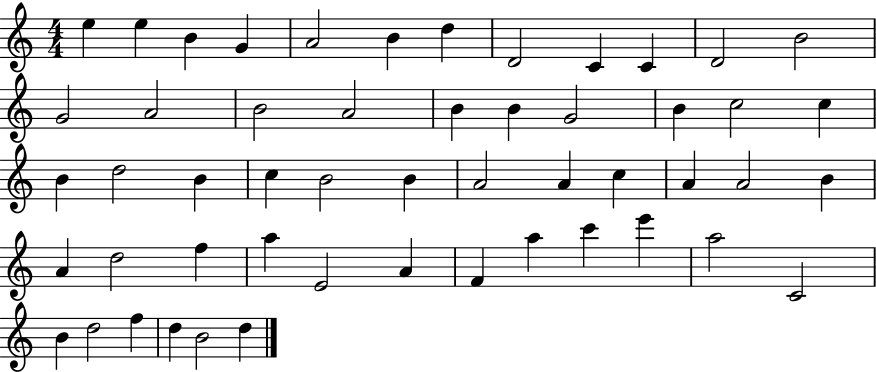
{
  \clef treble
  \numericTimeSignature
  \time 4/4
  \key c \major
  e''4 e''4 b'4 g'4 | a'2 b'4 d''4 | d'2 c'4 c'4 | d'2 b'2 | \break g'2 a'2 | b'2 a'2 | b'4 b'4 g'2 | b'4 c''2 c''4 | \break b'4 d''2 b'4 | c''4 b'2 b'4 | a'2 a'4 c''4 | a'4 a'2 b'4 | \break a'4 d''2 f''4 | a''4 e'2 a'4 | f'4 a''4 c'''4 e'''4 | a''2 c'2 | \break b'4 d''2 f''4 | d''4 b'2 d''4 | \bar "|."
}